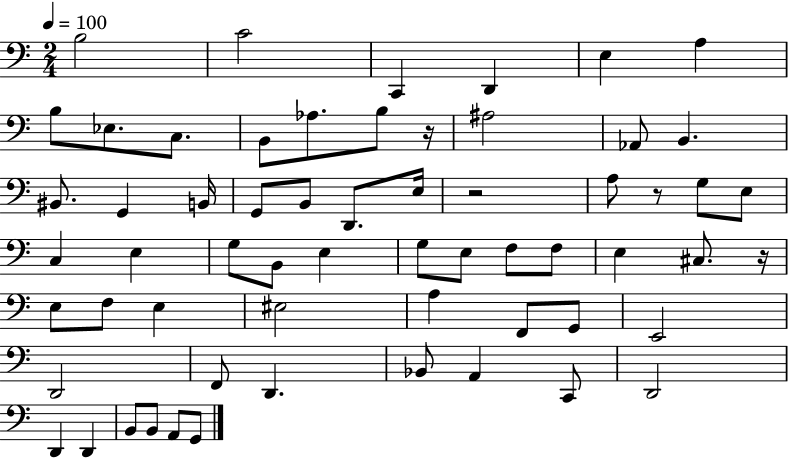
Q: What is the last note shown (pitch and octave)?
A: G2